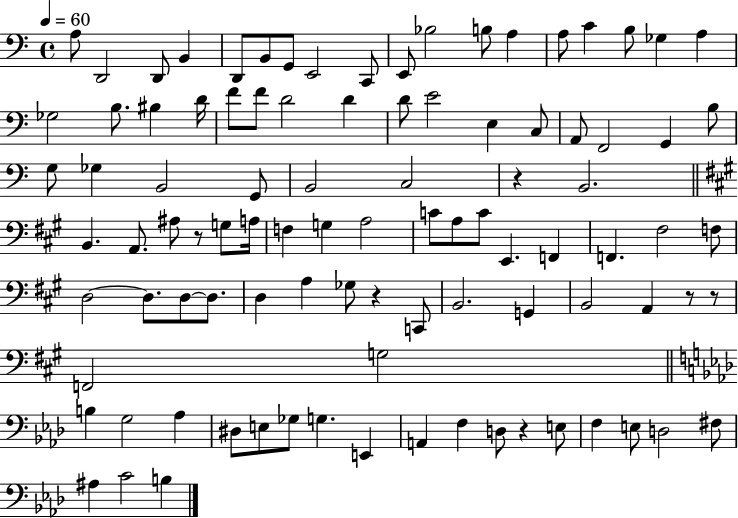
A3/e D2/h D2/e B2/q D2/e B2/e G2/e E2/h C2/e E2/e Bb3/h B3/e A3/q A3/e C4/q B3/e Gb3/q A3/q Gb3/h B3/e. B#3/q D4/s F4/e F4/e D4/h D4/q D4/e E4/h E3/q C3/e A2/e F2/h G2/q B3/e G3/e Gb3/q B2/h G2/e B2/h C3/h R/q B2/h. B2/q. A2/e. A#3/e R/e G3/e A3/s F3/q G3/q A3/h C4/e A3/e C4/e E2/q. F2/q F2/q. F#3/h F3/e D3/h D3/e. D3/e D3/e. D3/q A3/q Gb3/e R/q C2/e B2/h. G2/q B2/h A2/q R/e R/e F2/h G3/h B3/q G3/h Ab3/q D#3/e E3/e Gb3/e G3/q. E2/q A2/q F3/q D3/e R/q E3/e F3/q E3/e D3/h F#3/e A#3/q C4/h B3/q